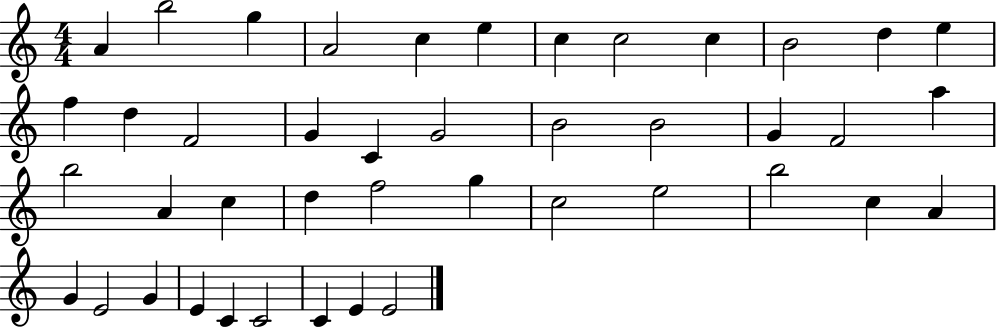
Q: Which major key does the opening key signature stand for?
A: C major